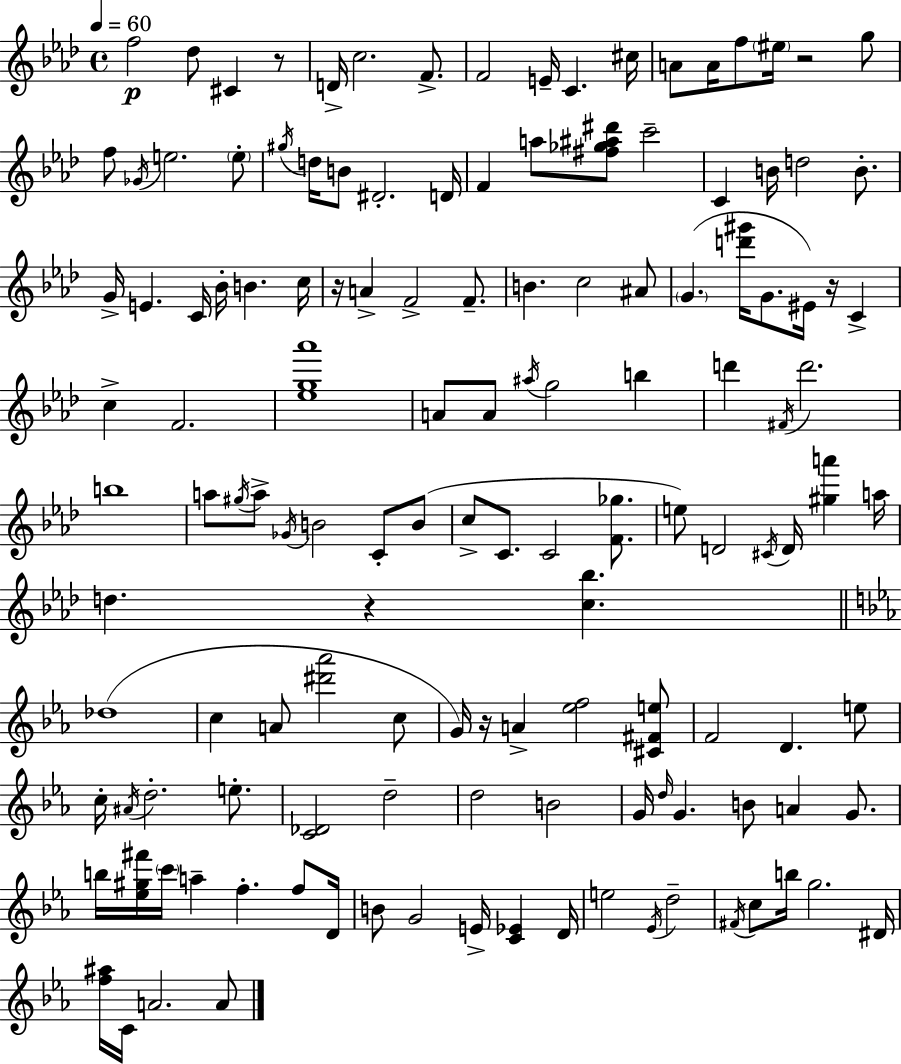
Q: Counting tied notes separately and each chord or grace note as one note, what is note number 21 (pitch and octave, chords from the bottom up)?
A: D5